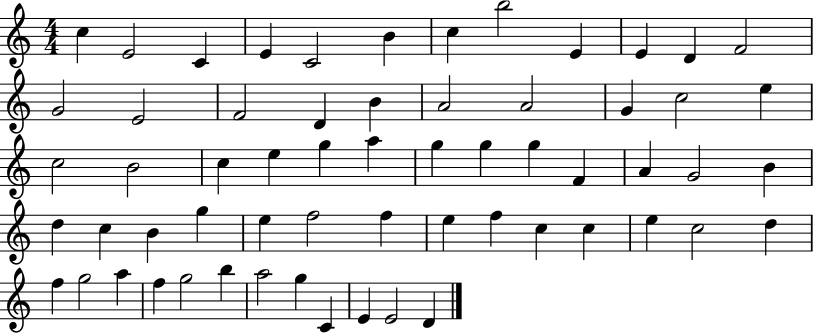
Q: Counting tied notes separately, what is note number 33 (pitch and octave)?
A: A4